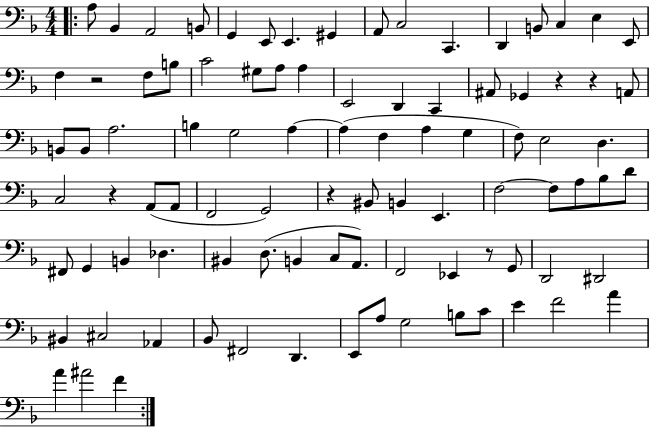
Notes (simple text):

A3/e Bb2/q A2/h B2/e G2/q E2/e E2/q. G#2/q A2/e C3/h C2/q. D2/q B2/e C3/q E3/q E2/e F3/q R/h F3/e B3/e C4/h G#3/e A3/e A3/q E2/h D2/q C2/q A#2/e Gb2/q R/q R/q A2/e B2/e B2/e A3/h. B3/q G3/h A3/q A3/q F3/q A3/q G3/q F3/e E3/h D3/q. C3/h R/q A2/e A2/e F2/h G2/h R/q B#2/e B2/q E2/q. F3/h F3/e A3/e Bb3/e D4/e F#2/e G2/q B2/q Db3/q. B#2/q D3/e. B2/q C3/e A2/e. F2/h Eb2/q R/e G2/e D2/h D#2/h B#2/q C#3/h Ab2/q Bb2/e F#2/h D2/q. E2/e A3/e G3/h B3/e C4/e E4/q F4/h A4/q A4/q A#4/h F4/q